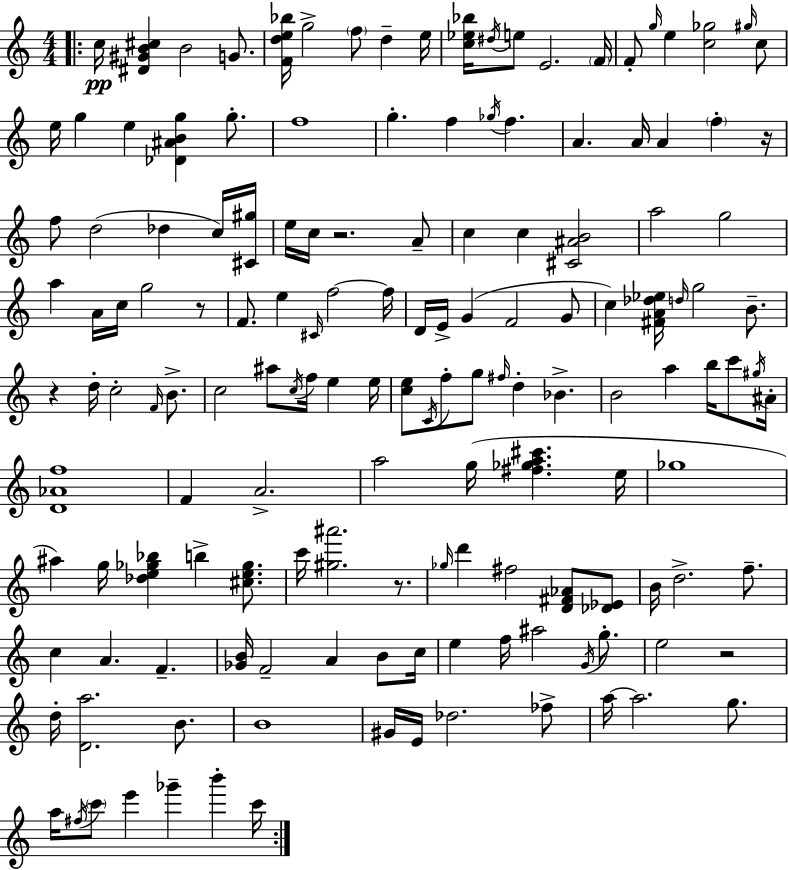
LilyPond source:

{
  \clef treble
  \numericTimeSignature
  \time 4/4
  \key a \minor
  \repeat volta 2 { \bar ".|:" c''16\pp <dis' gis' b' cis''>4 b'2 g'8. | <f' d'' e'' bes''>16 g''2-> \parenthesize f''8 d''4-- e''16 | <c'' ees'' bes''>16 \acciaccatura { dis''16 } e''8 e'2. \parenthesize f'16 | f'8-. \grace { g''16 } e''4 <c'' ges''>2 \grace { gis''16 } c''8 | \break e''16 g''4 e''4 <des' ais' b' g''>4 g''8.-. | f''1 | g''4.-. f''4 \acciaccatura { ges''16 } f''4. | a'4. a'16 a'4 \parenthesize f''4-. r16 | \break f''8 d''2( des''4 c''16) <cis' gis''>16 | e''16 c''16 r2. a'8-- | c''4 c''4 <cis' ais' b'>2 | a''2 g''2 | \break a''4 a'16 c''16 g''2 r8 | f'8. e''4 \grace { cis'16 } f''2~ f''16 | d'16 e'16-> g'4( f'2 g'8 | c''4) <fis' a' des'' ees''>16 \grace { d''16 } g''2 b'8.-- | \break r4 d''16-. c''2-. \grace { f'16 } b'8.-> | c''2 ais''8 \acciaccatura { c''16 } f''16 e''4 e''16 | <c'' e''>8 \acciaccatura { c'16 } f''8-. g''8 \grace { fis''16 } d''4-. bes'4.-> | b'2 a''4 b''16 c'''8 \acciaccatura { gis''16 } ais'16-. | \break <d' aes' f''>1 | f'4 a'2.-> | a''2 g''16( <fis'' ges'' a'' cis'''>4. e''16 | ges''1 | \break ais''4) g''16 <des'' e'' ges'' bes''>4 b''4-> <cis'' e'' ges''>8. | c'''16 <gis'' ais'''>2. r8. | \grace { ges''16 } d'''4 fis''2 <d' fis' aes'>8 <des' ees'>8 | b'16 d''2.-> f''8.-- | \break c''4 a'4. f'4.-- | <ges' b'>16 f'2-- a'4 b'8 c''16 | e''4 f''16 ais''2 \acciaccatura { g'16 } g''8.-. | e''2 r2 | \break d''16-. <d' a''>2. b'8. | b'1 | gis'16 e'16 des''2. fes''8-> | a''16~ a''2. g''8. | \break a''16 \acciaccatura { fis''16 } \parenthesize c'''8 e'''4 ges'''4-- b'''4-. c'''16 | }
}